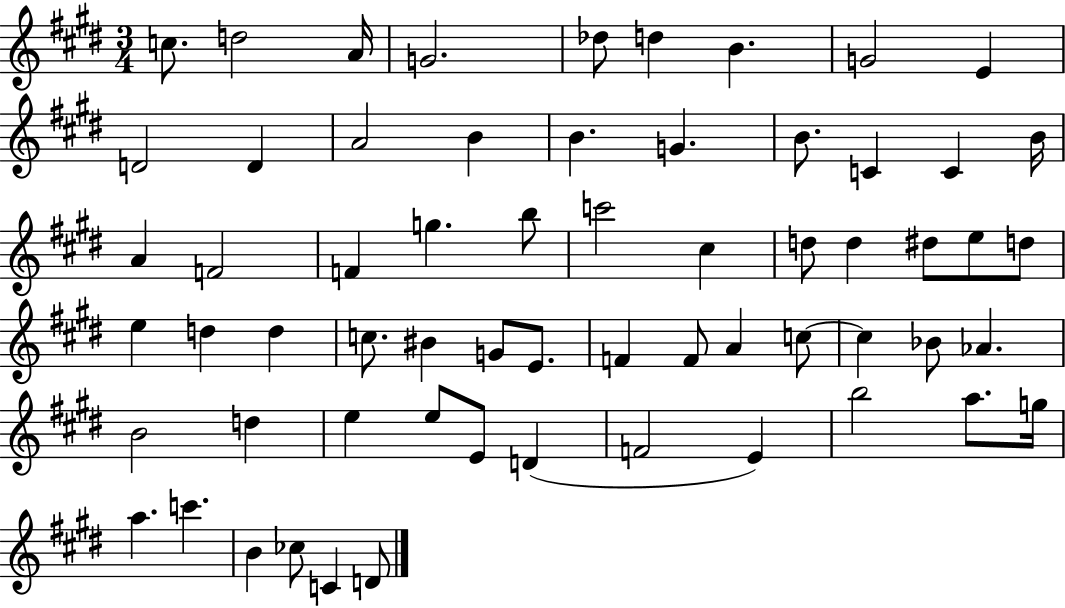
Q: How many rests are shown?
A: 0